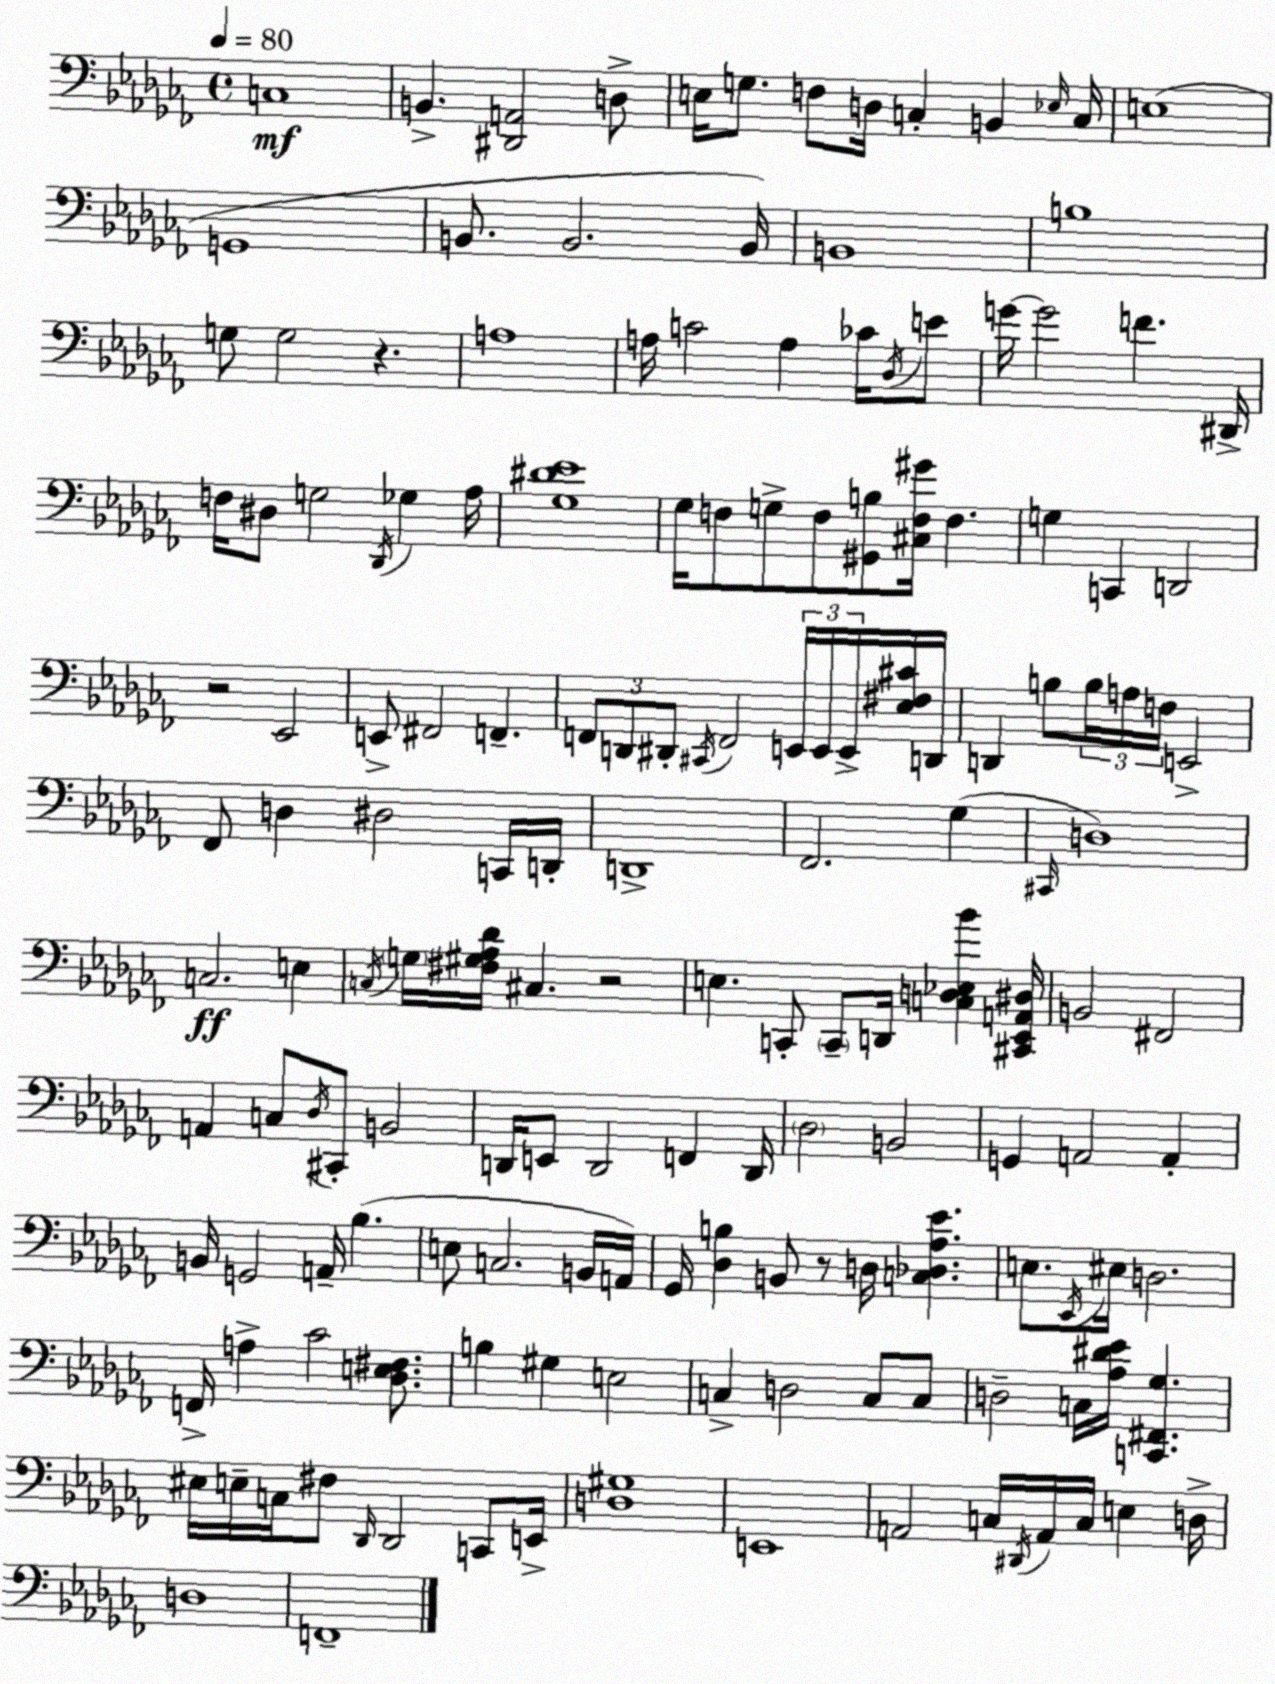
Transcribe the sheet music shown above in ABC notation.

X:1
T:
M:C
L:1/8
Q:1/4=80
K:Abm clef=bass
!mf!=C,8 | !accent!=B,,3 [^D,,=A,,]4 !accent!=D, | =E,/2 =G,3/2 =F, =D,/2 .=C,2 =B,,2 {_E,/2} =C,/2 | (=E,8 |
=G,,8 | =B,,3/2 =B,,6 =B,,/2) | =B,,8 | =B,8 |
=G, =G,4 z3 | =A,8 | =A,/2 =C4 =A,2 _C/2 {/D,/2} =E | =G/2- =G4 =F3 !accent!^D,,/2 |
=F,/2 ^D, =G,4 {/_D,,/2} _G,2 A,/2 | [G,^DE]8 | G,/2 =F, !accent!=G, =F, [^G,,=B,] [^C,=F,^G]/2 =F,3 | =G,2 =C,,2 =D,,4 |
z4 E,,4 | !accent!=E,, ^F,,4 !tenuto!=F,,3 | (3=F,, =D,, .^D,, {/^C,,/2} =F,,4 (3=E,,/2 =E,,/2 !accent!=E,,/2 [_E,^F,^C]/2 =D,,/2 | =D,,2 =B, (3=B,/2 =A,/2 =F,/2 !accent!=E,,4 |
F,, =D,2 ^D,4 =C,,/2 .=D,,/2 | !accent!=D,,8 | F,,6 (G,2 | {^C,,/2} =D,8) |
!ff!=C,6 =E,2 | {/=C,/2} =G,/2 [^F,^G,A,D]/2 ^C,3 z4 | =E,3 .=C,, !tenuto!=C,, =D,,/2 [=C,=D,_E,B]2 [^C,,_E,,=A,,^D,]/2 | =B,,4 ^F,,4 |
=A,,2 =C, {/D,/2} .^C,, =B,,4 | =D,,/2 =E,, =D,,4 =F,,2 =D,,/2 | D,4 =B,,4 | =G,,2 =A,,4 .=A,,2 |
=B,,/2 =G,,4 !tenuto!=A,,/2 (_B,3 | =E, =C,6 =B,,/2 =A,,/2) | G,,/2 [D,=B,]2 =B,, z =D,/2 [=C,_D,A,E]3 | =E,3/2 {/_E,,/2} ^E,/2 =D,6 |
!accent!=F,,/2 !accent!=A,2 C4 [D,=E,^F,]3/2 | =B,2 ^G,2 =E,4 | !accent!=C,2 =D,4 =C, =C, | !tenuto!=D,4 =C,/2 [A,^DE]/2 [=C,,^F,,G,]3 |
^E,/2 !tenuto!=E,/2 =C,/2 ^F, {D,,/2} D,,4 =C,, !accent!=E,,/2 | [=D,^G,]8 | =E,,8 | =A,,4 =C,/2 {/^D,,/2} =A,,/2 =C,/2 =E,2 !accent!=D,/2 |
=D,8 | !tenuto!=F,,8 |]